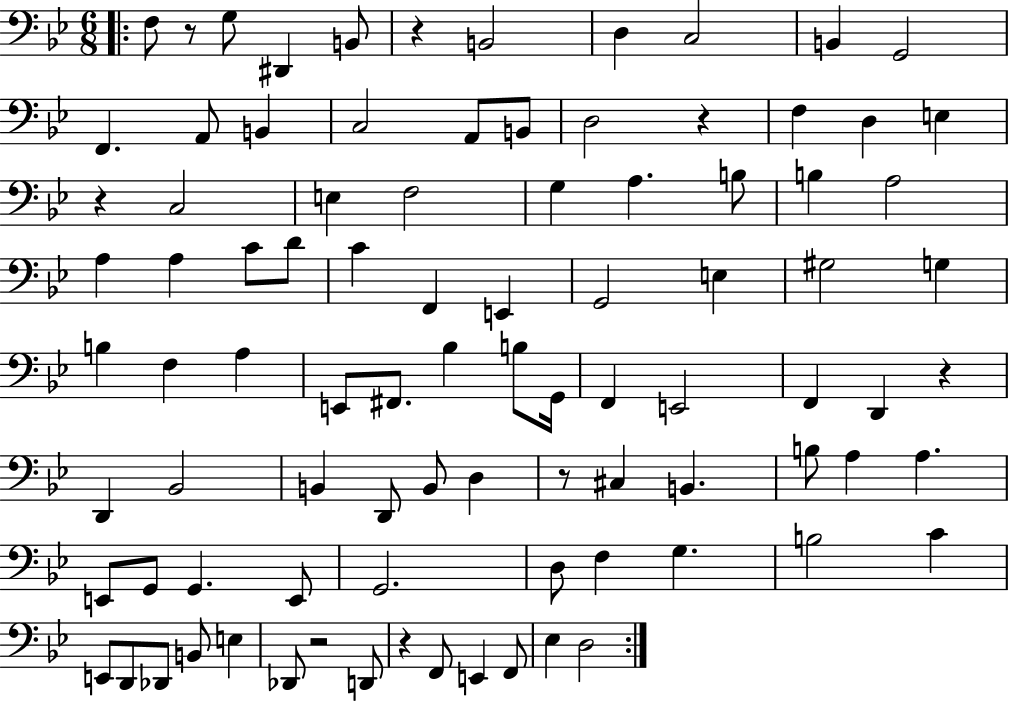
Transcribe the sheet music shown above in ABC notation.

X:1
T:
M:6/8
L:1/8
K:Bb clef=bass
|: F, z G, ^D,,2 =B,, | z2 =B,,4 | D,2 C,4 | =B,,2 G,,4 |
F,,3 A,, =B,,2 | C,4 A,, =B,, | D,4 z2 | F,2 D,2 =E,2 |
z2 C,4 | =E,2 F,4 | G,2 A,3 =B, | =B,2 A,4 |
A,2 A,2 C D | C2 F,,2 =E,,2 | G,,4 =E,2 | ^G,4 =G,2 |
=B,2 F,2 A,2 | =E,, ^F,,3/2 B,2 =B, G,,/2 | F,,2 =E,,4 | F,,2 D,,2 z2 |
D,,2 B,,4 | =B,,2 D,, =B,, D,2 | z ^C,2 =B,,3 | =B, A,2 A,3 |
=E,, G,, G,,3 =E,, | G,,6 | D, F,2 G,3 | =B,4 C2 |
=E,, D,, _D,, =B,, =E,2 | _D,, z4 =D,, | z2 F,, =E,,2 F,, | E,2 D,4 :|